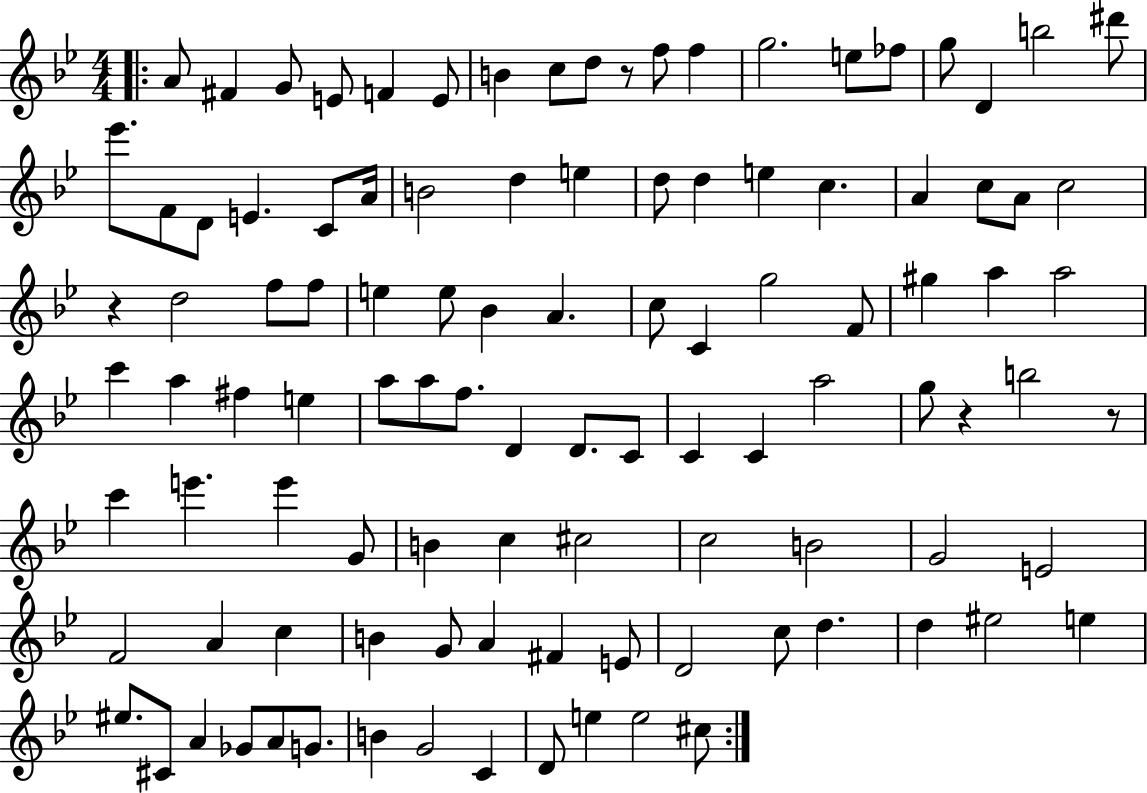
A4/e F#4/q G4/e E4/e F4/q E4/e B4/q C5/e D5/e R/e F5/e F5/q G5/h. E5/e Fb5/e G5/e D4/q B5/h D#6/e Eb6/e. F4/e D4/e E4/q. C4/e A4/s B4/h D5/q E5/q D5/e D5/q E5/q C5/q. A4/q C5/e A4/e C5/h R/q D5/h F5/e F5/e E5/q E5/e Bb4/q A4/q. C5/e C4/q G5/h F4/e G#5/q A5/q A5/h C6/q A5/q F#5/q E5/q A5/e A5/e F5/e. D4/q D4/e. C4/e C4/q C4/q A5/h G5/e R/q B5/h R/e C6/q E6/q. E6/q G4/e B4/q C5/q C#5/h C5/h B4/h G4/h E4/h F4/h A4/q C5/q B4/q G4/e A4/q F#4/q E4/e D4/h C5/e D5/q. D5/q E#5/h E5/q E#5/e. C#4/e A4/q Gb4/e A4/e G4/e. B4/q G4/h C4/q D4/e E5/q E5/h C#5/e